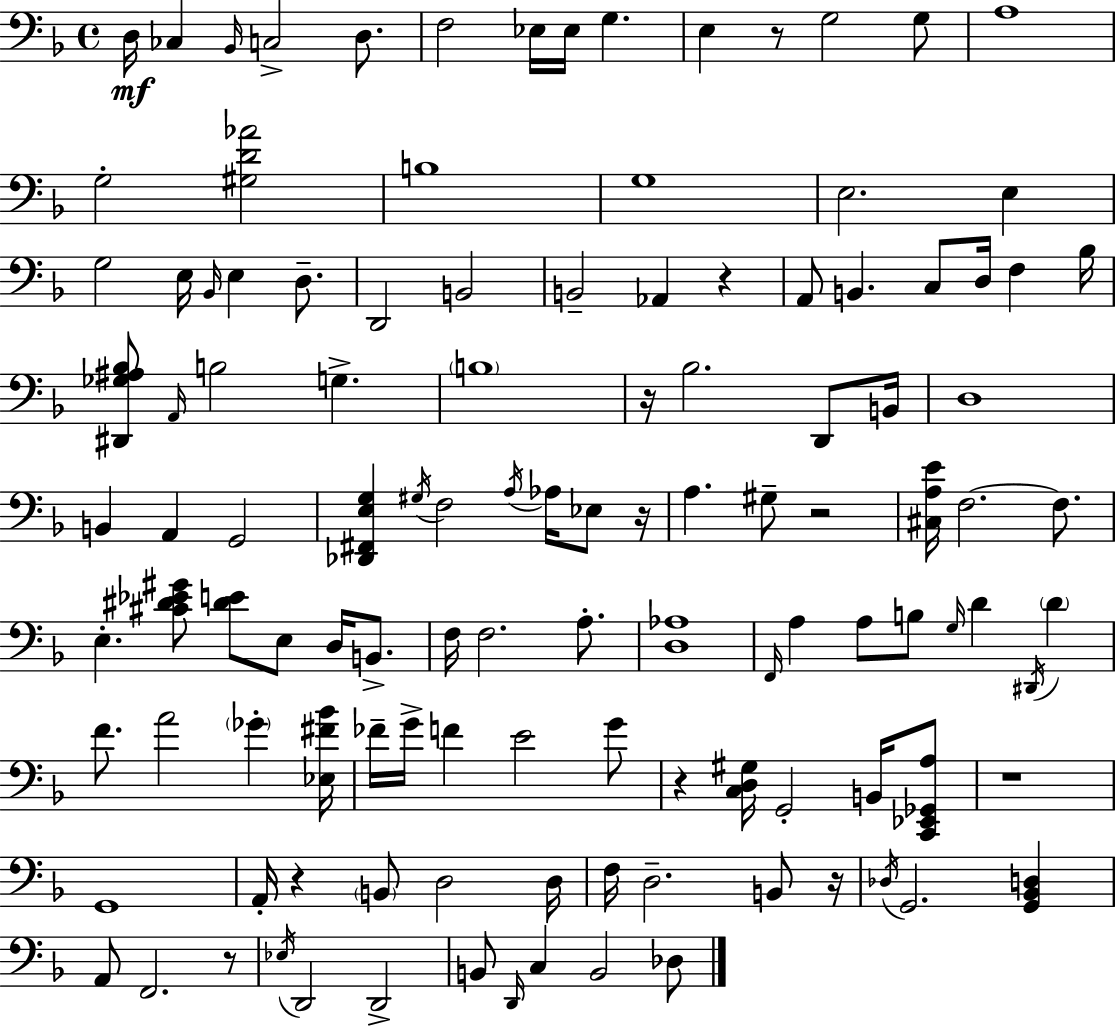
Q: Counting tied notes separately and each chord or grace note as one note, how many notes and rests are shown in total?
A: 119